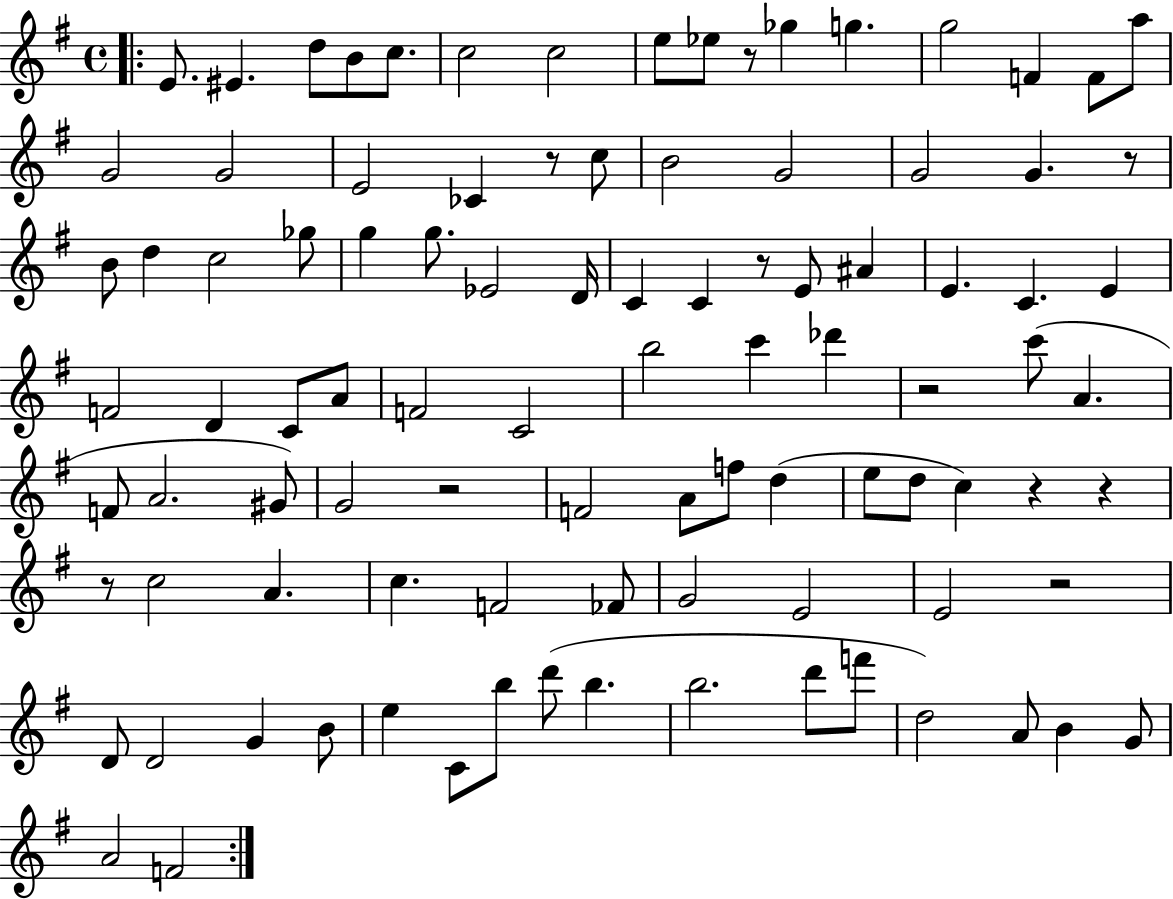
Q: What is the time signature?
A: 4/4